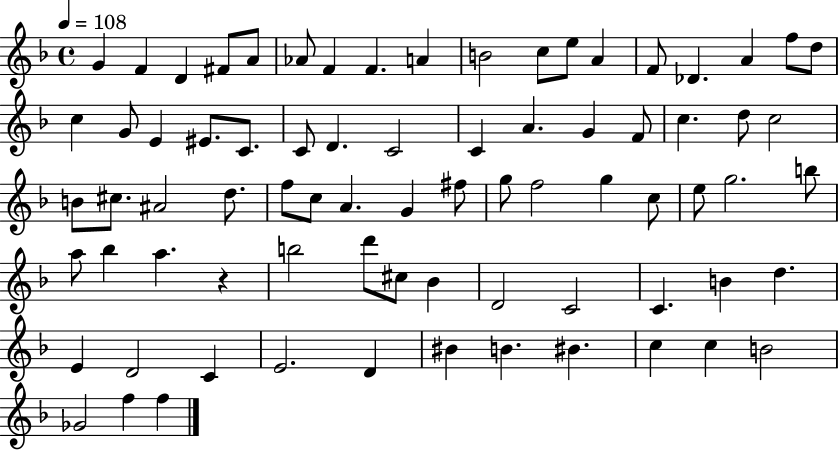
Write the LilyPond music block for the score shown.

{
  \clef treble
  \time 4/4
  \defaultTimeSignature
  \key f \major
  \tempo 4 = 108
  g'4 f'4 d'4 fis'8 a'8 | aes'8 f'4 f'4. a'4 | b'2 c''8 e''8 a'4 | f'8 des'4. a'4 f''8 d''8 | \break c''4 g'8 e'4 eis'8. c'8. | c'8 d'4. c'2 | c'4 a'4. g'4 f'8 | c''4. d''8 c''2 | \break b'8 cis''8. ais'2 d''8. | f''8 c''8 a'4. g'4 fis''8 | g''8 f''2 g''4 c''8 | e''8 g''2. b''8 | \break a''8 bes''4 a''4. r4 | b''2 d'''8 cis''8 bes'4 | d'2 c'2 | c'4. b'4 d''4. | \break e'4 d'2 c'4 | e'2. d'4 | bis'4 b'4. bis'4. | c''4 c''4 b'2 | \break ges'2 f''4 f''4 | \bar "|."
}